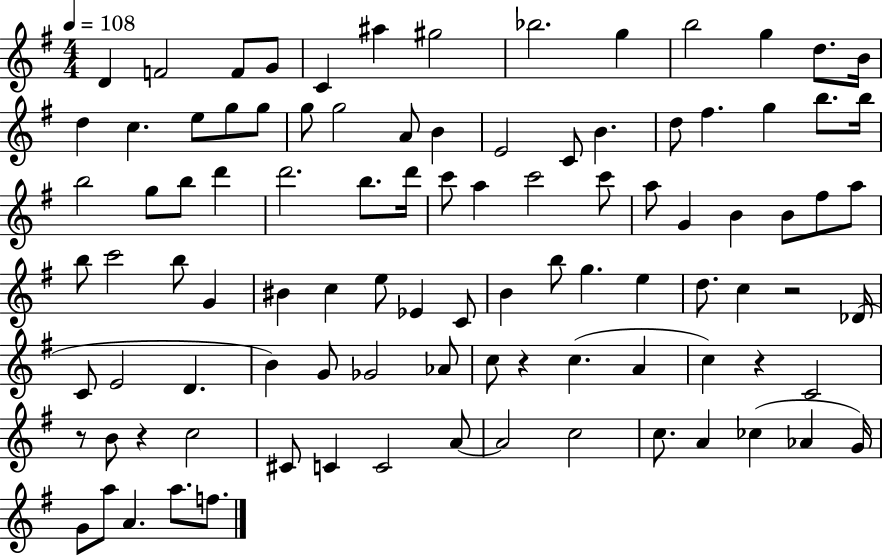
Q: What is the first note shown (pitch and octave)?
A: D4